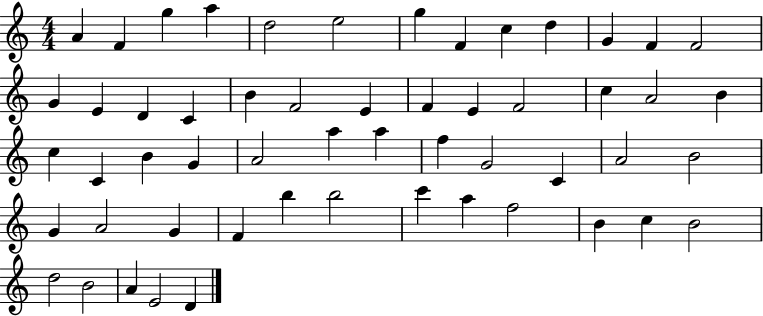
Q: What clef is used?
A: treble